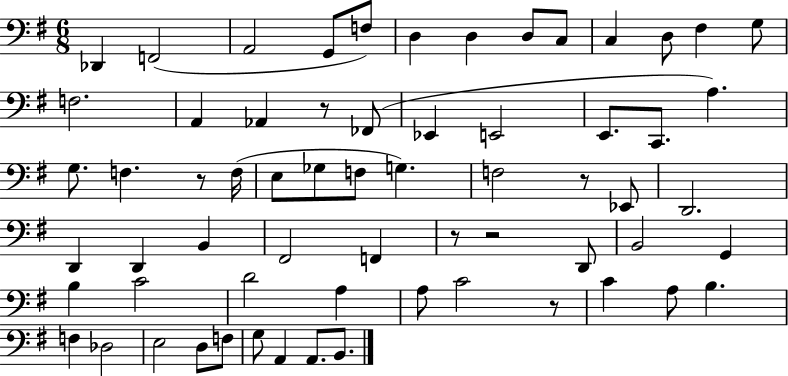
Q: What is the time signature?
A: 6/8